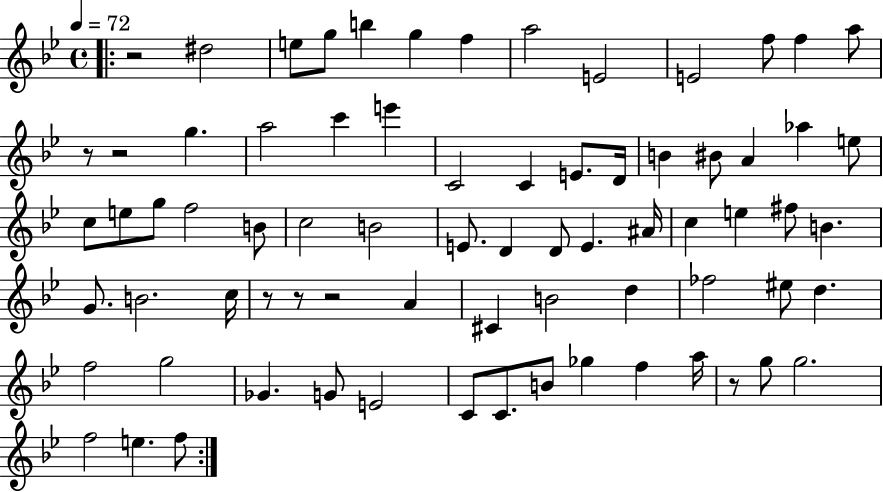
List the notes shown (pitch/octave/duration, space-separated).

R/h D#5/h E5/e G5/e B5/q G5/q F5/q A5/h E4/h E4/h F5/e F5/q A5/e R/e R/h G5/q. A5/h C6/q E6/q C4/h C4/q E4/e. D4/s B4/q B#4/e A4/q Ab5/q E5/e C5/e E5/e G5/e F5/h B4/e C5/h B4/h E4/e. D4/q D4/e E4/q. A#4/s C5/q E5/q F#5/e B4/q. G4/e. B4/h. C5/s R/e R/e R/h A4/q C#4/q B4/h D5/q Fb5/h E#5/e D5/q. F5/h G5/h Gb4/q. G4/e E4/h C4/e C4/e. B4/e Gb5/q F5/q A5/s R/e G5/e G5/h. F5/h E5/q. F5/e